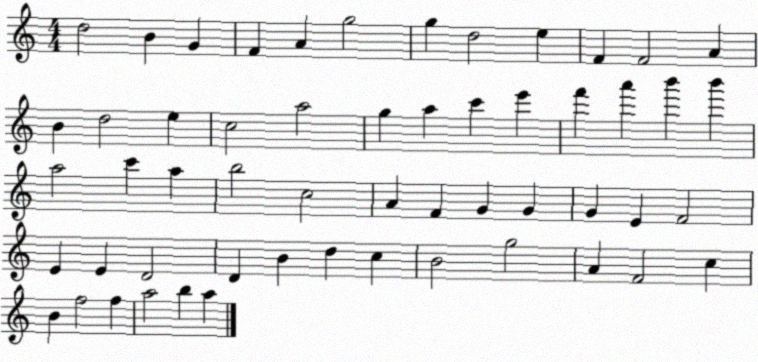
X:1
T:
M:4/4
L:1/8
K:C
d4 B2 G2 | F2 A2 g4 | g2 d4 e2 | F2 F4 A2 |
B2 d4 e2 | c4 a4 | g2 a2 c'2 e'2 | f'2 a'2 b'2 b'2 |
a4 c'2 a2 | b4 c4 | A2 F2 G2 G2 | G2 E2 F4 |
E2 E2 D4 | D2 B2 d2 c2 | B4 g4 | A2 F4 c2 |
B2 f4 f2 | a4 b2 a2 |]